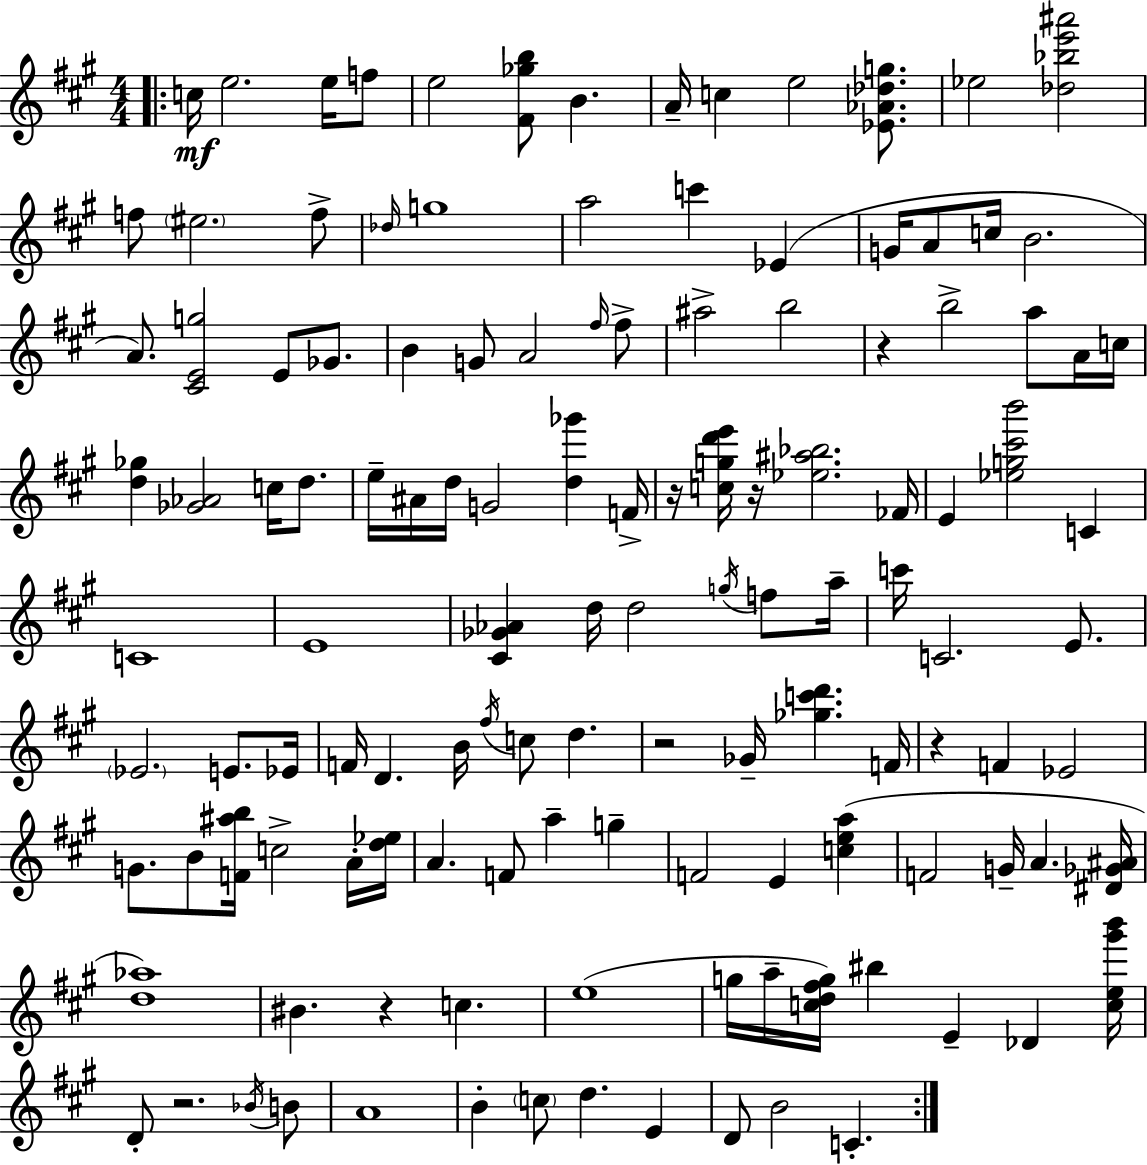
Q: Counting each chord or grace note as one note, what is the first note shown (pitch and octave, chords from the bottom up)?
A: C5